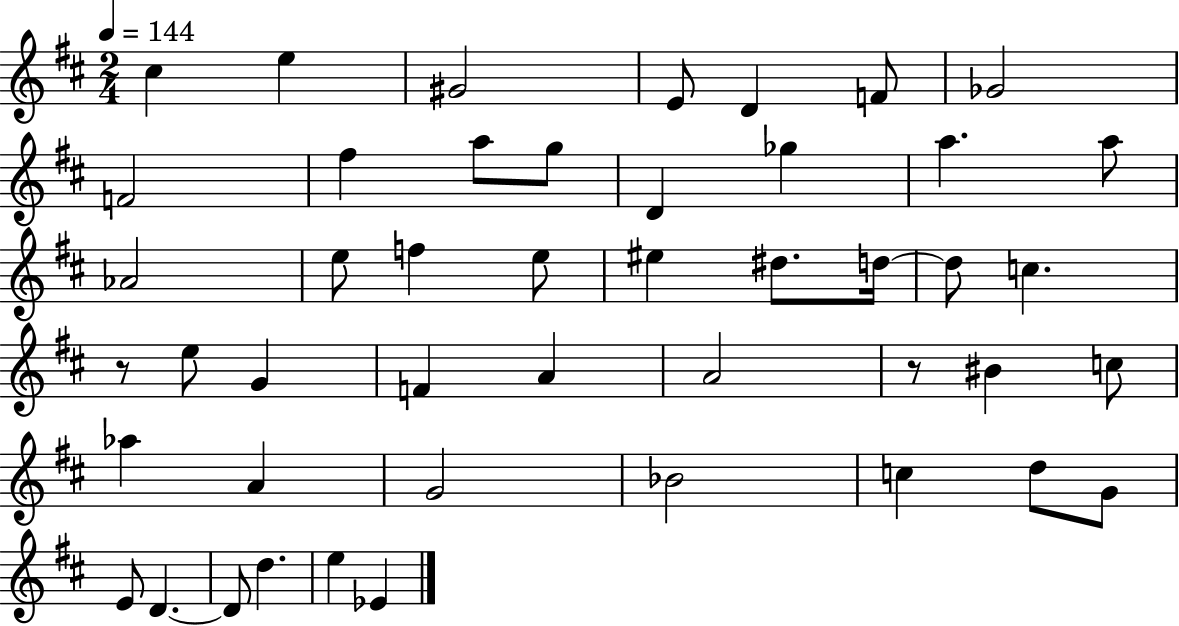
{
  \clef treble
  \numericTimeSignature
  \time 2/4
  \key d \major
  \tempo 4 = 144
  cis''4 e''4 | gis'2 | e'8 d'4 f'8 | ges'2 | \break f'2 | fis''4 a''8 g''8 | d'4 ges''4 | a''4. a''8 | \break aes'2 | e''8 f''4 e''8 | eis''4 dis''8. d''16~ | d''8 c''4. | \break r8 e''8 g'4 | f'4 a'4 | a'2 | r8 bis'4 c''8 | \break aes''4 a'4 | g'2 | bes'2 | c''4 d''8 g'8 | \break e'8 d'4.~ | d'8 d''4. | e''4 ees'4 | \bar "|."
}